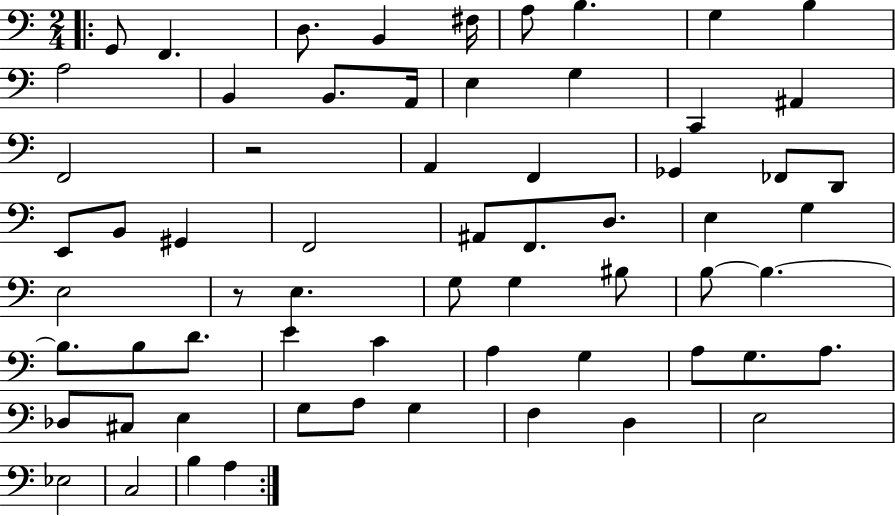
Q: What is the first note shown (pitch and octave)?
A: G2